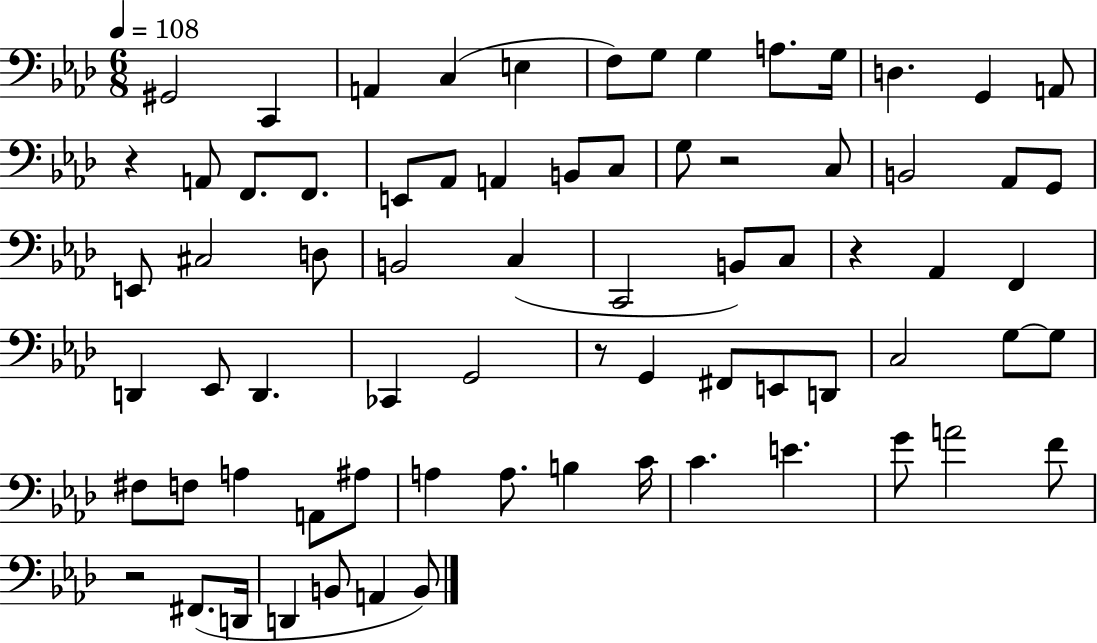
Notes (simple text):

G#2/h C2/q A2/q C3/q E3/q F3/e G3/e G3/q A3/e. G3/s D3/q. G2/q A2/e R/q A2/e F2/e. F2/e. E2/e Ab2/e A2/q B2/e C3/e G3/e R/h C3/e B2/h Ab2/e G2/e E2/e C#3/h D3/e B2/h C3/q C2/h B2/e C3/e R/q Ab2/q F2/q D2/q Eb2/e D2/q. Cb2/q G2/h R/e G2/q F#2/e E2/e D2/e C3/h G3/e G3/e F#3/e F3/e A3/q A2/e A#3/e A3/q A3/e. B3/q C4/s C4/q. E4/q. G4/e A4/h F4/e R/h F#2/e. D2/s D2/q B2/e A2/q B2/e